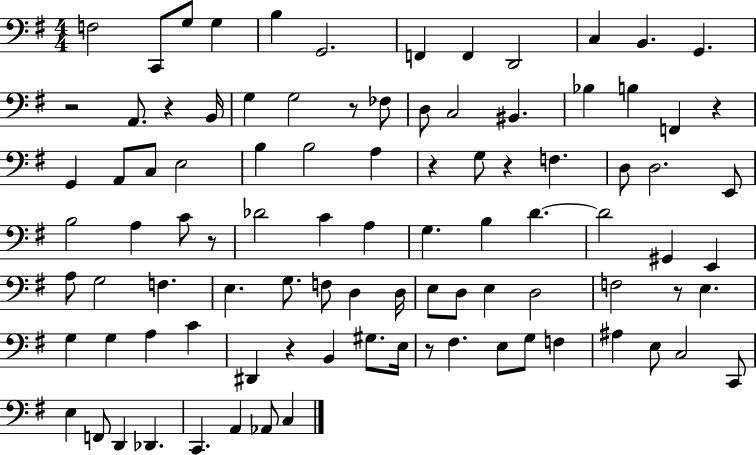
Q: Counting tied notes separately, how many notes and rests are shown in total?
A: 95